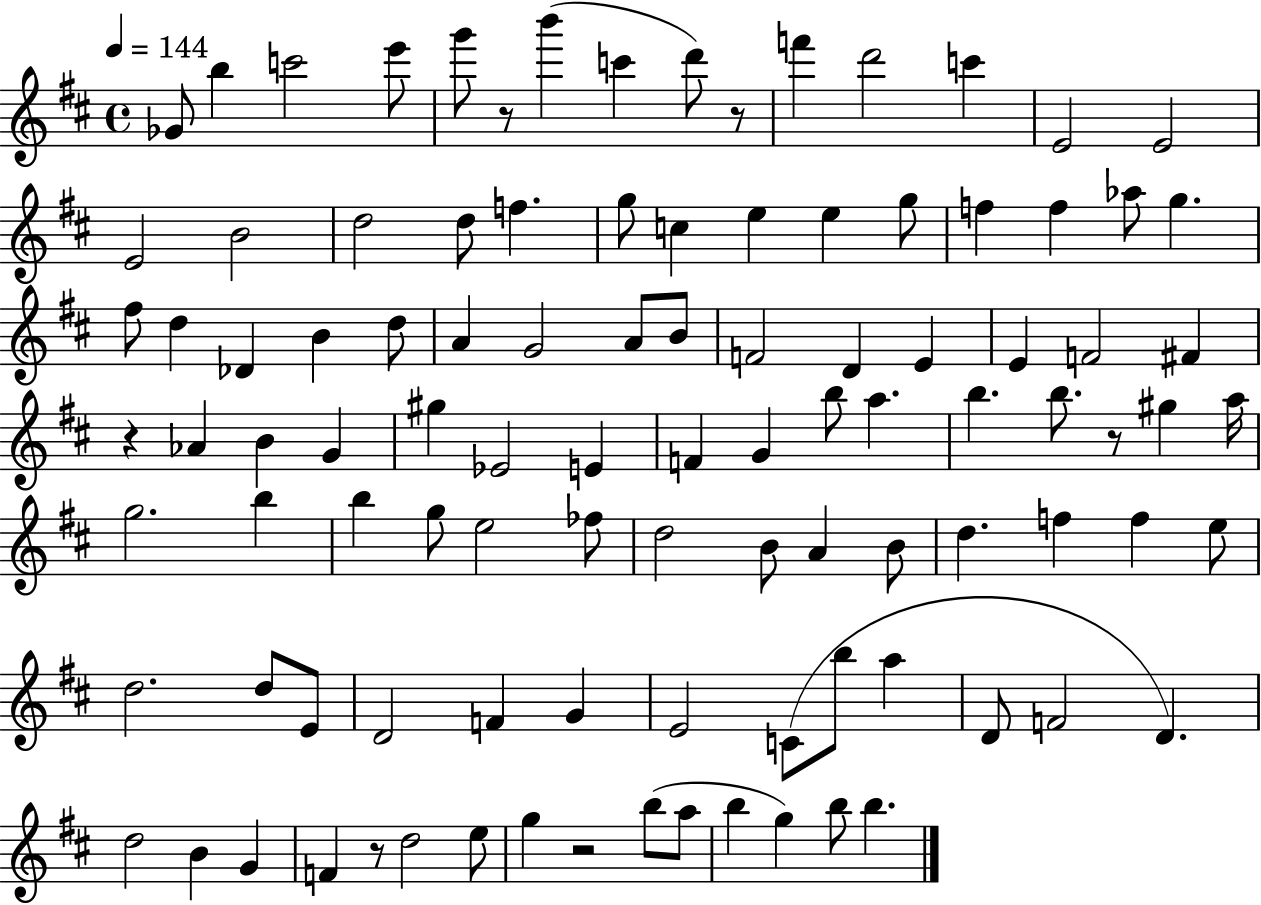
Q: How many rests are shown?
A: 6